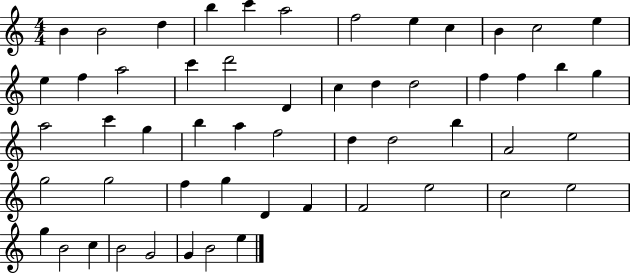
B4/q B4/h D5/q B5/q C6/q A5/h F5/h E5/q C5/q B4/q C5/h E5/q E5/q F5/q A5/h C6/q D6/h D4/q C5/q D5/q D5/h F5/q F5/q B5/q G5/q A5/h C6/q G5/q B5/q A5/q F5/h D5/q D5/h B5/q A4/h E5/h G5/h G5/h F5/q G5/q D4/q F4/q F4/h E5/h C5/h E5/h G5/q B4/h C5/q B4/h G4/h G4/q B4/h E5/q